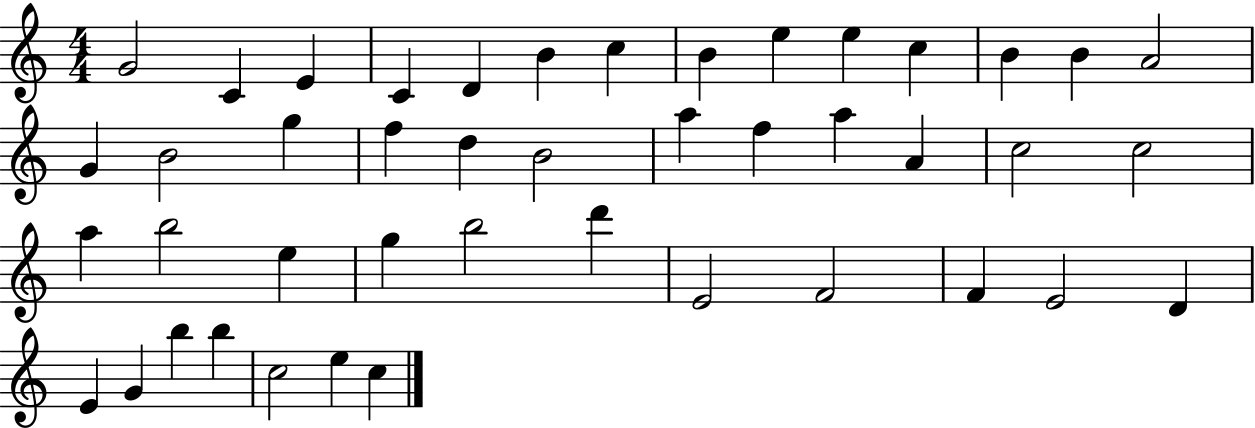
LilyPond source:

{
  \clef treble
  \numericTimeSignature
  \time 4/4
  \key c \major
  g'2 c'4 e'4 | c'4 d'4 b'4 c''4 | b'4 e''4 e''4 c''4 | b'4 b'4 a'2 | \break g'4 b'2 g''4 | f''4 d''4 b'2 | a''4 f''4 a''4 a'4 | c''2 c''2 | \break a''4 b''2 e''4 | g''4 b''2 d'''4 | e'2 f'2 | f'4 e'2 d'4 | \break e'4 g'4 b''4 b''4 | c''2 e''4 c''4 | \bar "|."
}